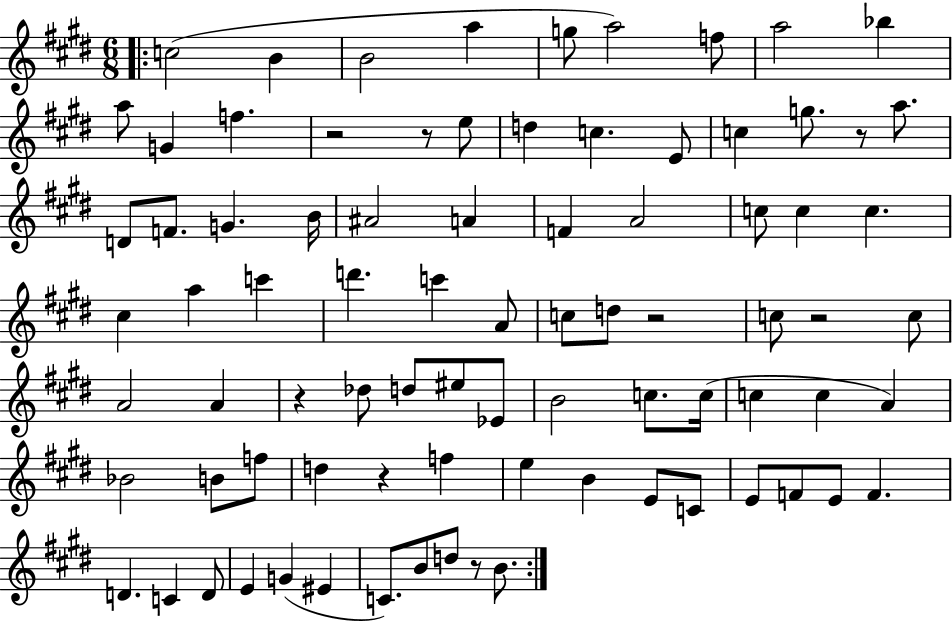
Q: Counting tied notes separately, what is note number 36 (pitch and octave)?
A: A4